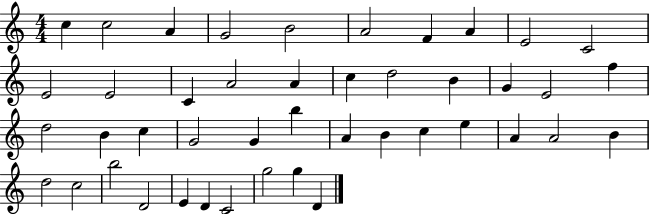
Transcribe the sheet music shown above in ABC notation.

X:1
T:
M:4/4
L:1/8
K:C
c2 c4 A2 | G4 B4 | A4 F2 A2 | E4 C4 |
E4 E4 | C2 A4 A2 | c2 d4 B2 | G2 E4 f2 |
d4 B2 c2 | G4 G2 b2 | A2 B2 c2 e2 | A2 A4 B2 |
d4 c4 | b4 D4 | E2 D2 C4 | g4 g2 D2 |]